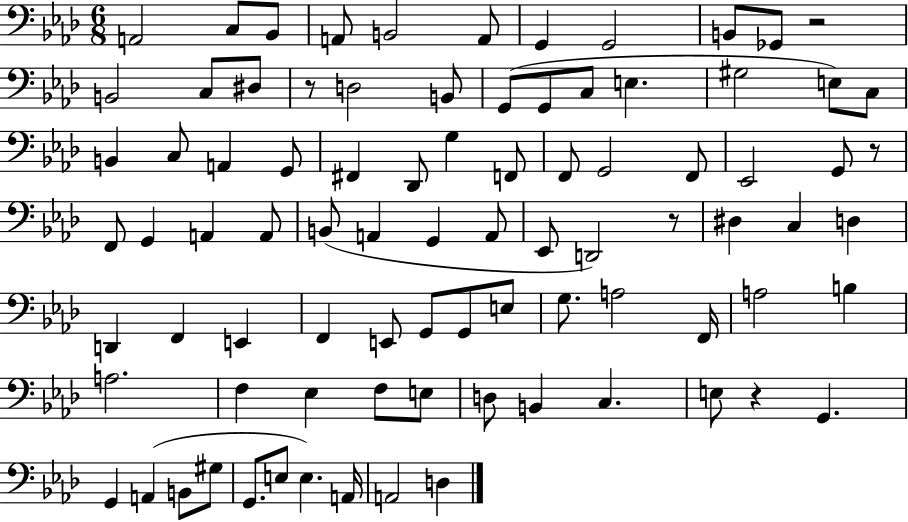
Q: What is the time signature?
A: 6/8